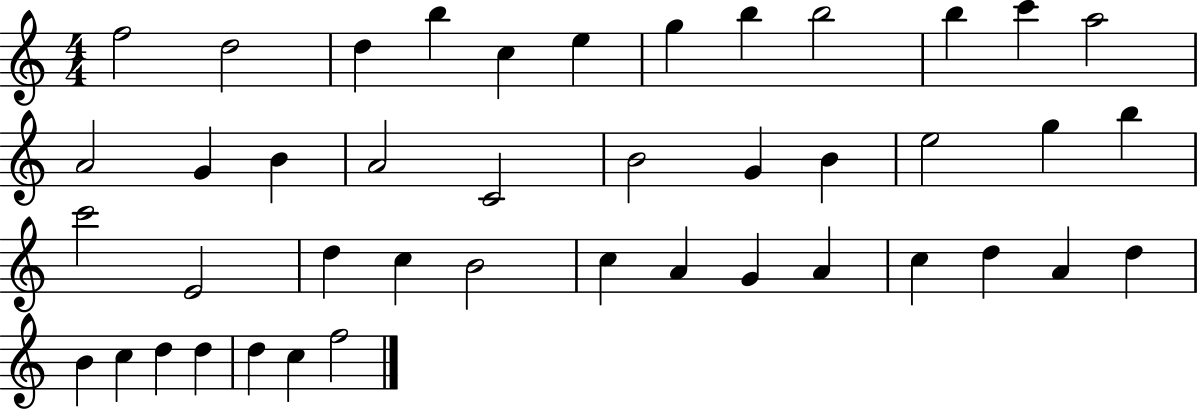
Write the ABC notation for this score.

X:1
T:
M:4/4
L:1/8
K:C
f4 d4 | d2 b2 c2 e2 | g2 b2 b4 | b2 c'2 a4 |
A4 G2 B2 | A4 C4 | B4 G2 B2 | e4 g2 b2 |
c'4 E4 | d2 c2 B4 | c2 A2 G2 A2 | c2 d2 A2 d2 |
B2 c2 d2 d2 | d2 c2 f4 |]